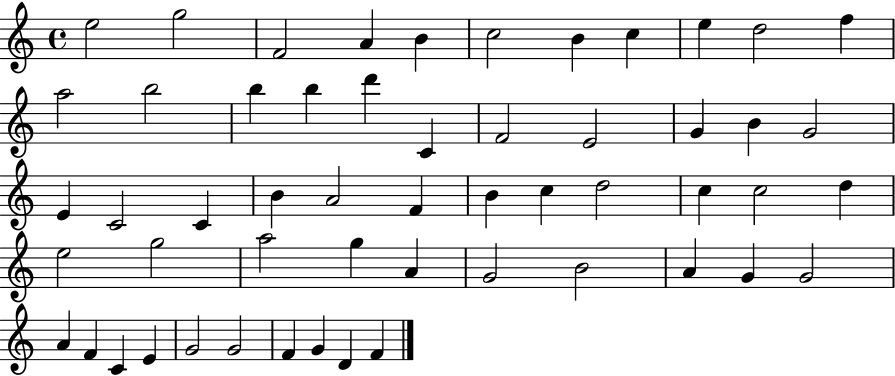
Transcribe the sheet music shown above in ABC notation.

X:1
T:
M:C
L:1/8
K:C
e4 g4 | F4 A2 B2 | c4 B2 c2 | e2 d4 f2 |
a4 b4 | b2 b2 d'2 C2 | F4 E4 | G2 B2 G4 |
E2 C4 C2 | B2 A4 F2 | B2 c2 d4 | c2 c4 d2 |
e4 g4 | a4 g2 A2 | G4 B4 | A2 G2 G4 |
A2 F2 C2 E2 | G4 G4 | F2 G2 D2 F2 |]